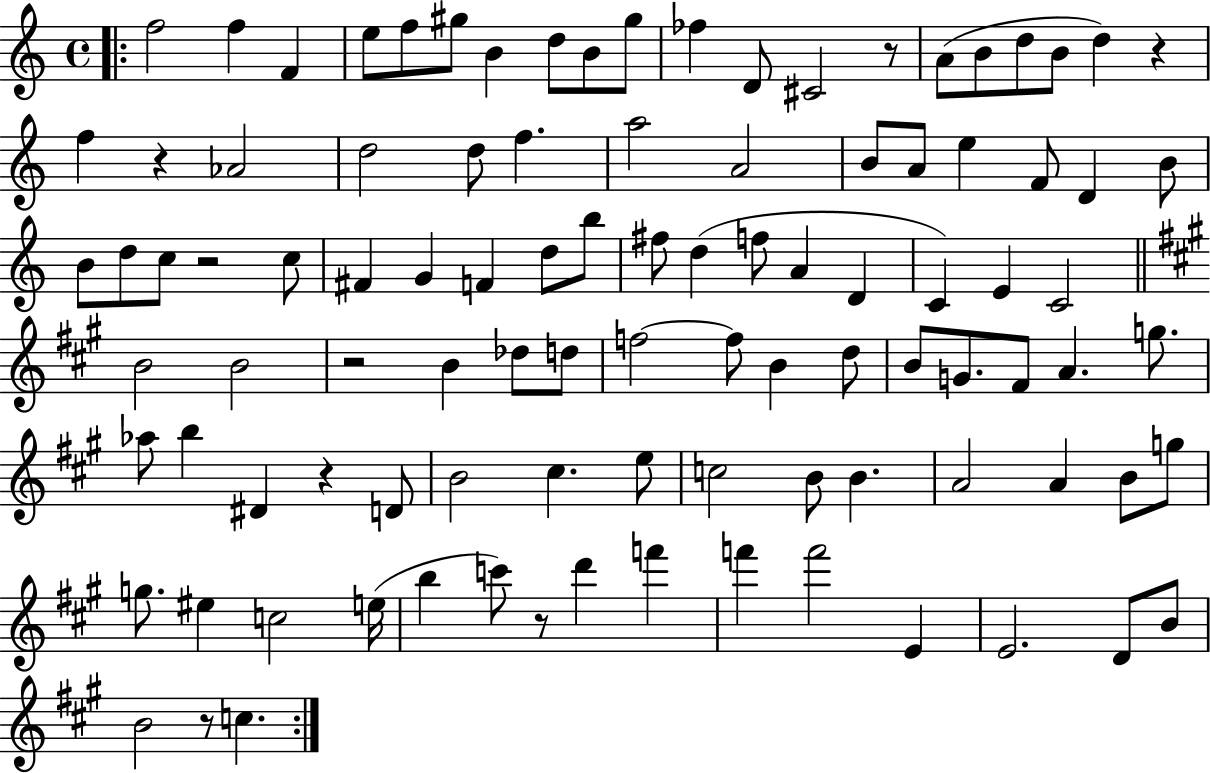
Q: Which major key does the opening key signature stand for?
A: C major